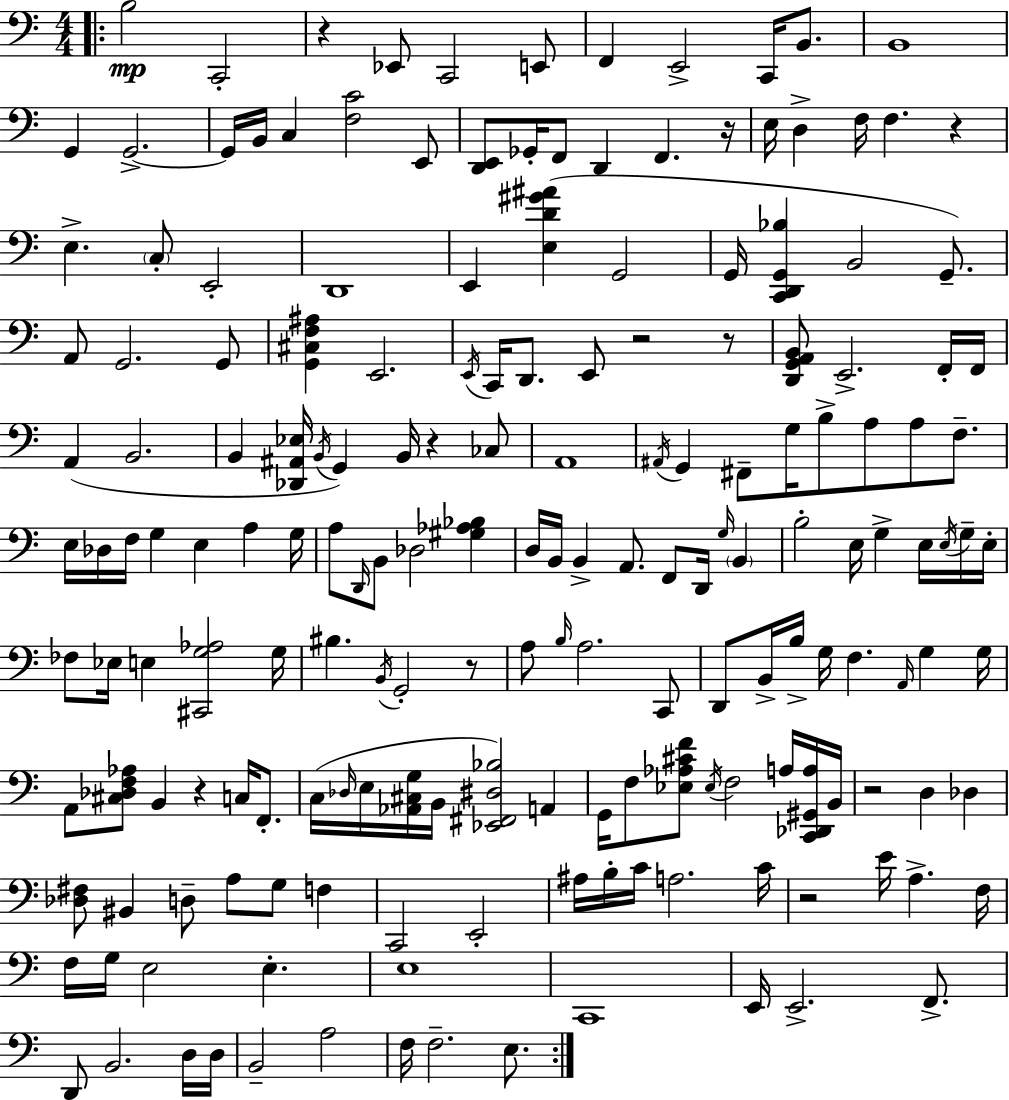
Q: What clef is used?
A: bass